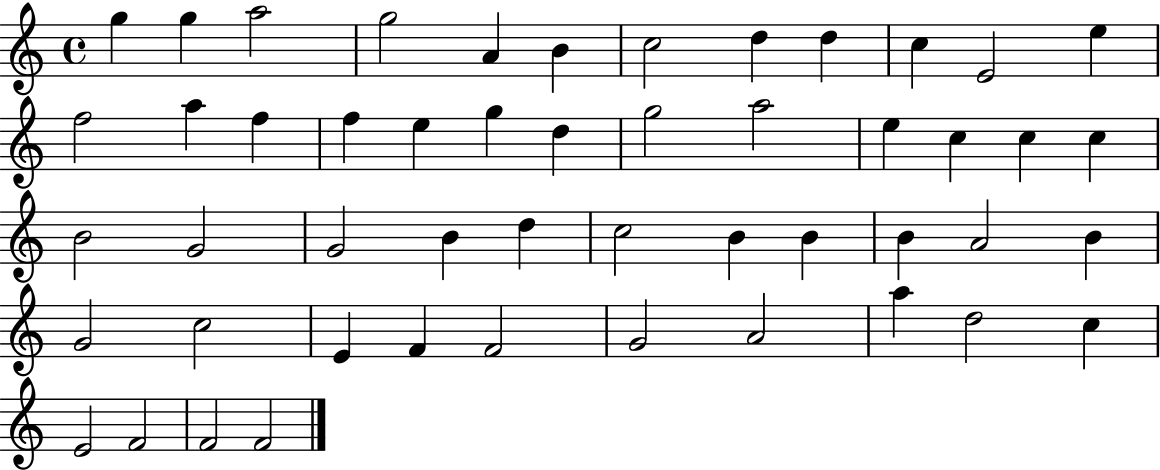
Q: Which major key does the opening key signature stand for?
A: C major